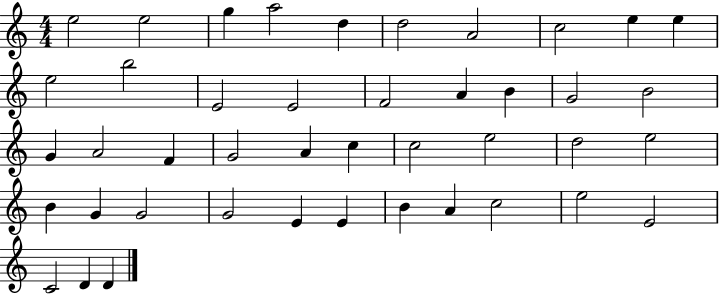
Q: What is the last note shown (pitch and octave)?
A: D4